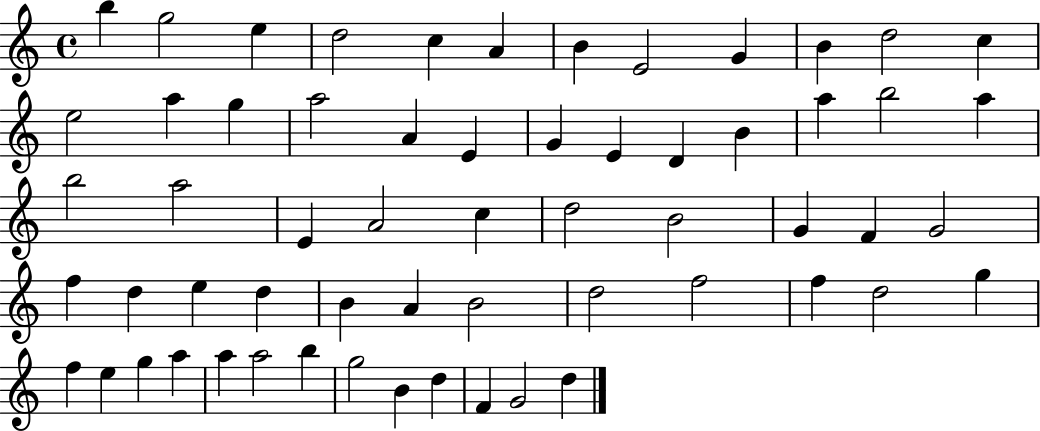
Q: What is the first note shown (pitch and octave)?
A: B5